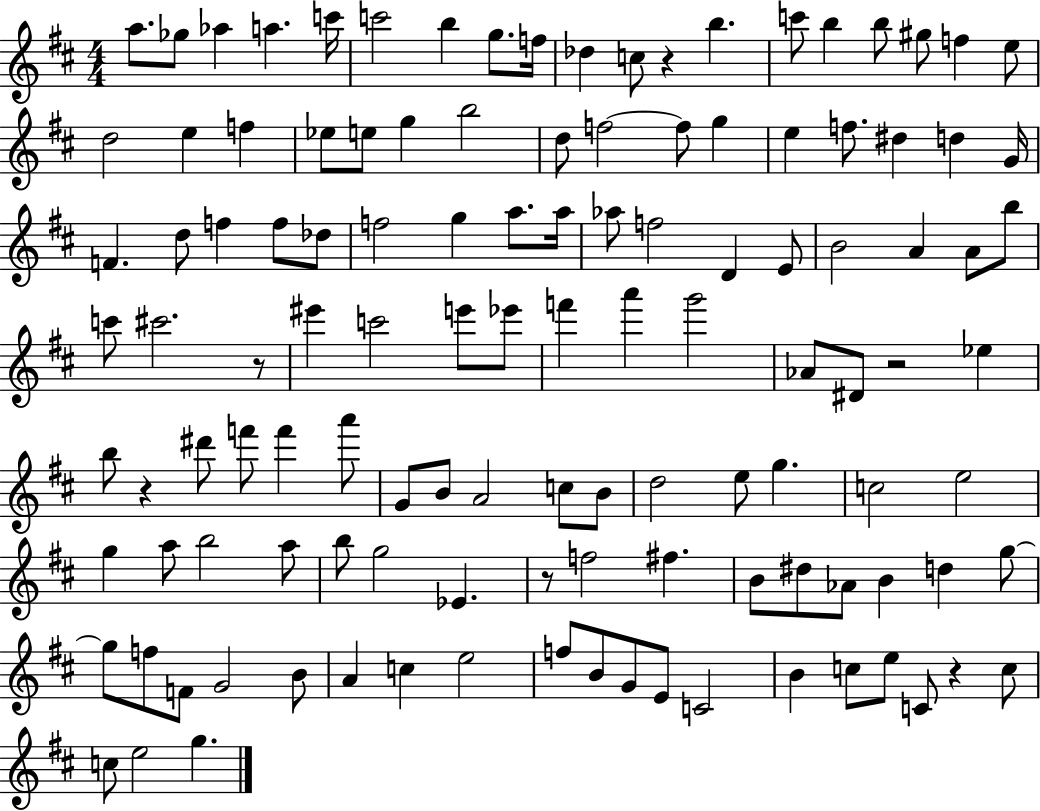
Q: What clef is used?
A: treble